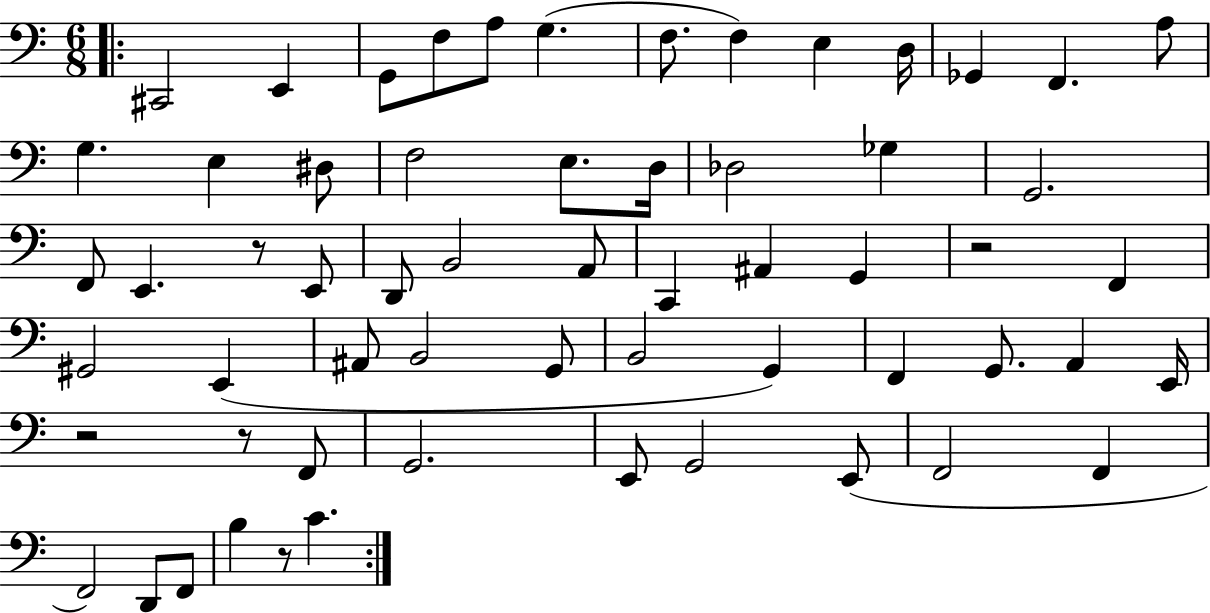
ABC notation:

X:1
T:
M:6/8
L:1/8
K:C clef=bass
|: ^C,,4 E,,2 | G,, F, A, (G,3 | F,3/2 F,2) E,2 D,/2 | _G,,2 F,,3 A, |
G,3 E,2 ^D, | F,4 E,3/2 D,/2 | _D,4 _G,2 | G,,6 |
F,, E,,3 z E,, | D,, B,,4 A,, | C,,2 ^A,,2 G,,2 | z4 F,,2 |
^G,,4 (E,,2 | ^A,, B,,4 G,, | B,,4 G,,2) | F,,2 G,,3/2 A,,2 E,,/2 |
z4 z F,, | G,,6 | E,, G,,4 (E,, | F,,4 F,,2 |
F,,4) D,, F,, | B,2 z C3 :|